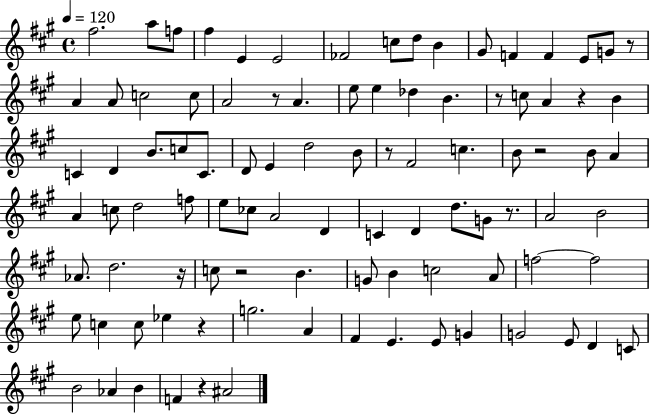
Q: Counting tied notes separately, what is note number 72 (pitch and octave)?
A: A4